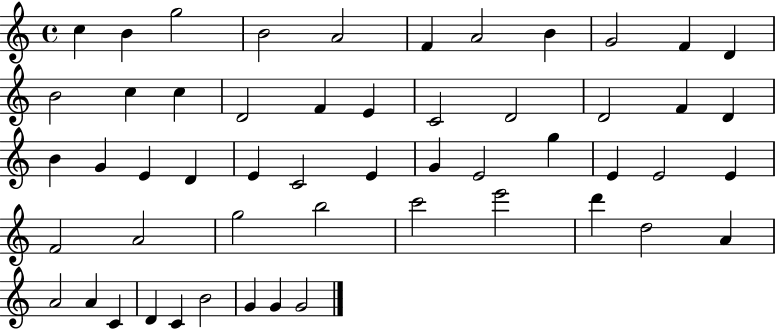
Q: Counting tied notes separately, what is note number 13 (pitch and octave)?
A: C5